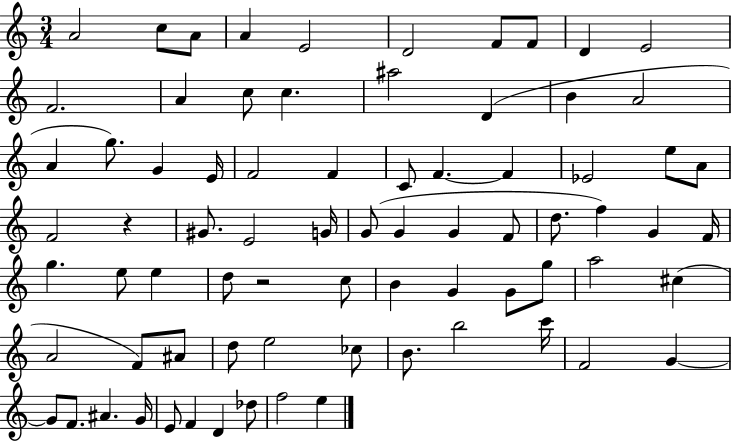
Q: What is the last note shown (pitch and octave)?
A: E5